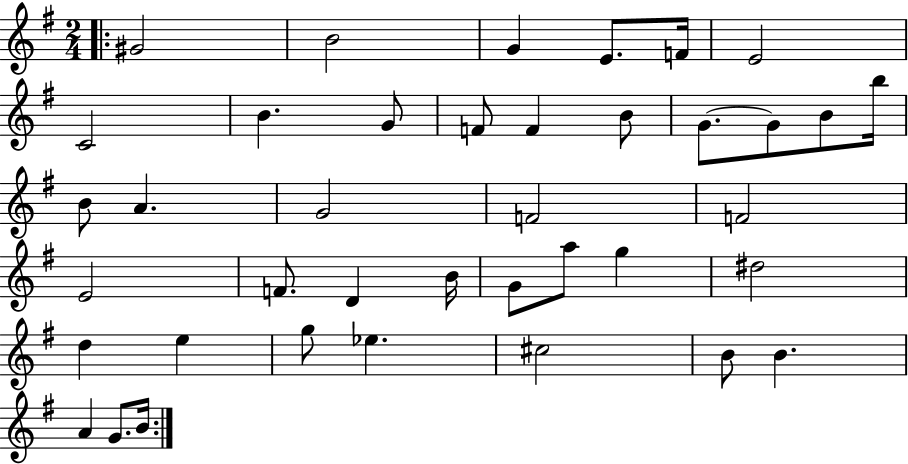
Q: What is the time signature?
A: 2/4